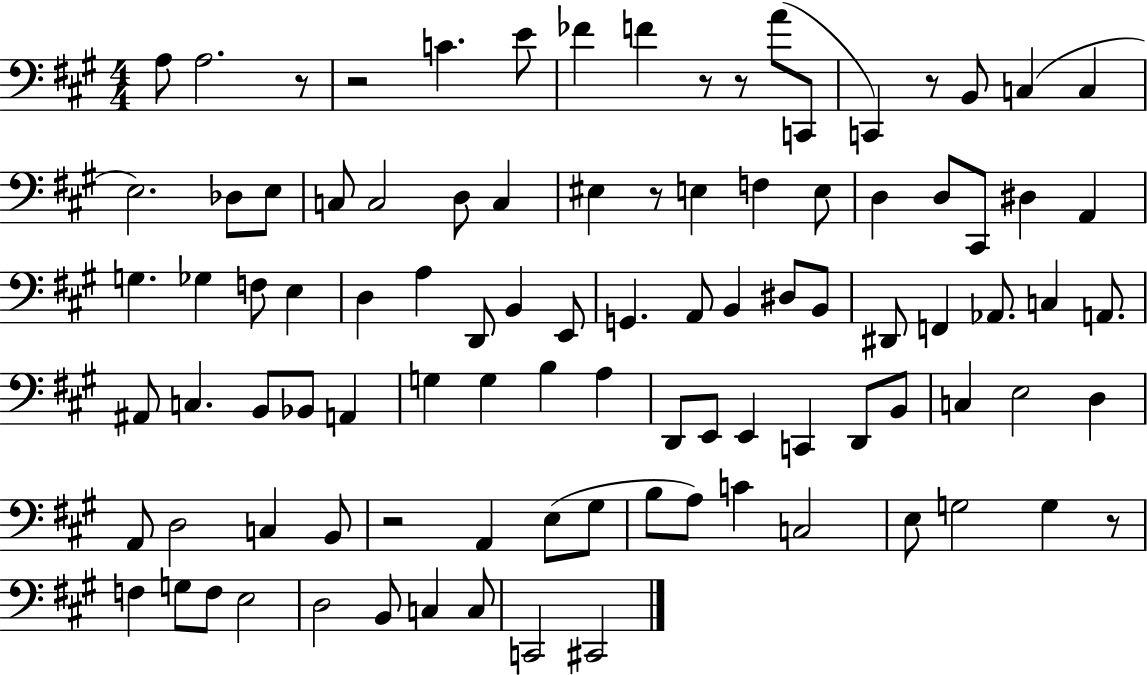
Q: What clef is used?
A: bass